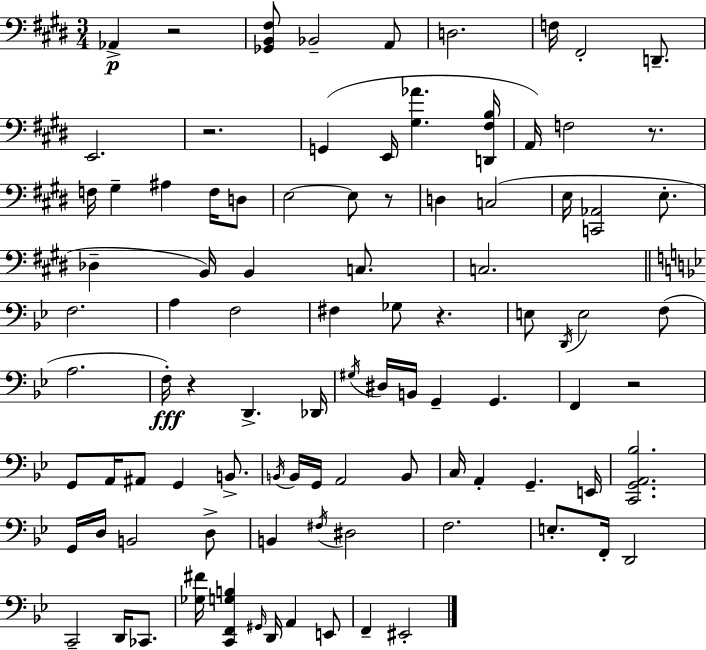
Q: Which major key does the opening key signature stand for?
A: E major